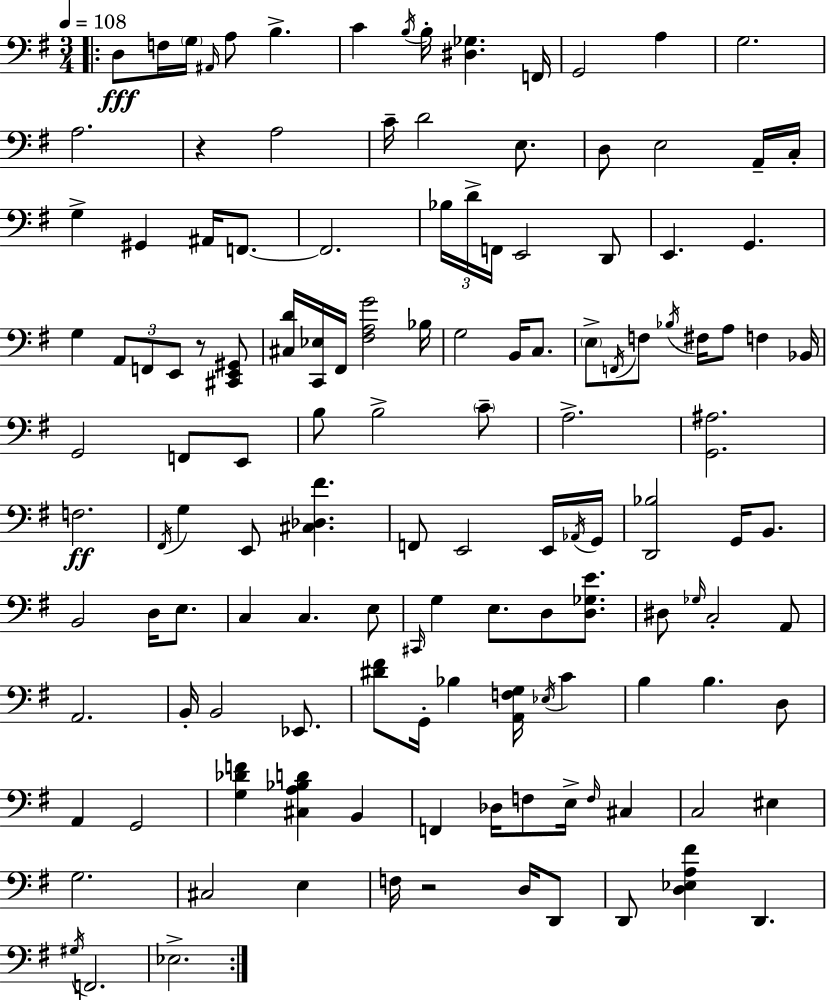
{
  \clef bass
  \numericTimeSignature
  \time 3/4
  \key e \minor
  \tempo 4 = 108
  \repeat volta 2 { \bar ".|:" d8\fff f16 \parenthesize g16 \grace { ais,16 } a8 b4.-> | c'4 \acciaccatura { b16 } b16-. <dis ges>4. f,16 | g,2 a4 | g2. | \break a2. | r4 a2 | c'16-- d'2 e8. | d8 e2 a,16-- c16-. | \break g4-> gis,4 ais,16 f,8.~ | f,2. | \tuplet 3/2 { bes16 d'16-> f,16 } e,2 d,8 | e,4. g,4. | \break g4 \tuplet 3/2 { a,8 f,8 e,8 } r8 <cis, e, gis,>8 | <cis d'>16 <c, ees>16 fis,16 <fis a g'>2 bes16 | g2 b,16 c8. | \parenthesize e8-> \acciaccatura { f,16 } f8 \acciaccatura { bes16 } fis16 a8 f4 bes,16 | \break g,2 f,8 e,8 | b8 b2-> \parenthesize c'8-- | a2.-> | <g, ais>2. | \break f2.\ff | \acciaccatura { fis,16 } g4 e,8 <cis des fis'>4. | f,8 e,2 e,16 \acciaccatura { aes,16 } g,16 | <d, bes>2 g,16 b,8. | \break b,2 d16 e8. | c4 c4. e8 | \grace { cis,16 } g4 e8. d8 <d ges e'>8. | dis8 \grace { ges16 } c2-. a,8 | \break a,2. | b,16-. b,2 ees,8. | <dis' fis'>8 g,16-. bes4 <a, f g>16 \acciaccatura { ees16 } c'4 | b4 b4. d8 | \break a,4 g,2 | <g des' f'>4 <cis a bes d'>4 b,4 | f,4 des16 f8 e16-> \grace { f16 } cis4 | c2 eis4 | \break g2. | cis2 e4 | f16 r2 d16 d,8 | d,8 <d ees a fis'>4 d,4. | \break \acciaccatura { gis16 } f,2. | ees2.-> | }
}